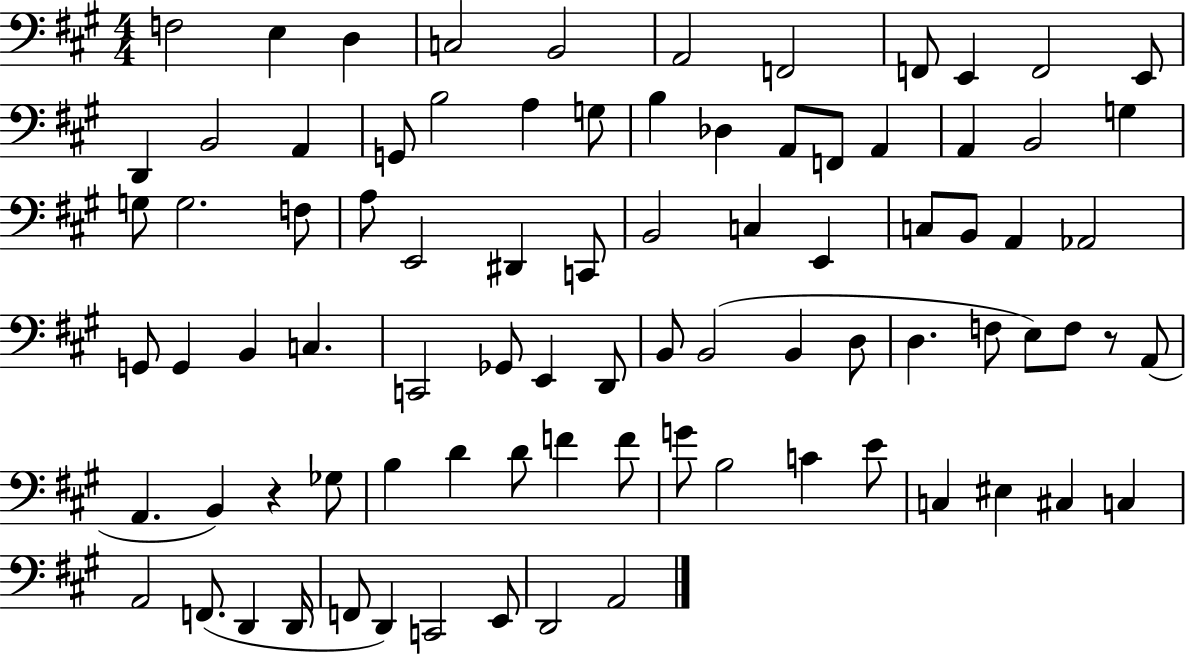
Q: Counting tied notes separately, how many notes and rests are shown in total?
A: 85